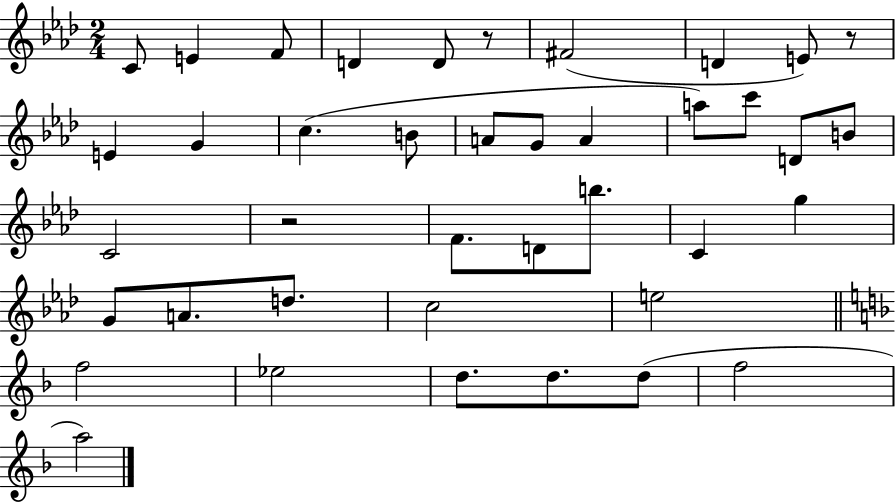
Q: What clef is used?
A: treble